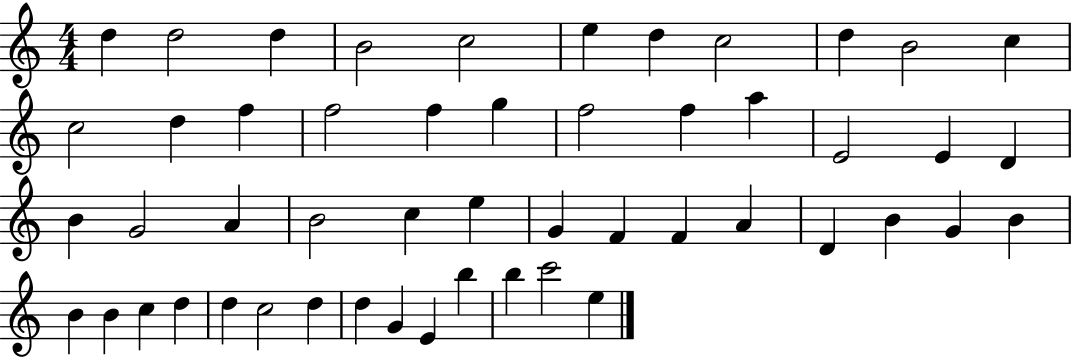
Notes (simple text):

D5/q D5/h D5/q B4/h C5/h E5/q D5/q C5/h D5/q B4/h C5/q C5/h D5/q F5/q F5/h F5/q G5/q F5/h F5/q A5/q E4/h E4/q D4/q B4/q G4/h A4/q B4/h C5/q E5/q G4/q F4/q F4/q A4/q D4/q B4/q G4/q B4/q B4/q B4/q C5/q D5/q D5/q C5/h D5/q D5/q G4/q E4/q B5/q B5/q C6/h E5/q